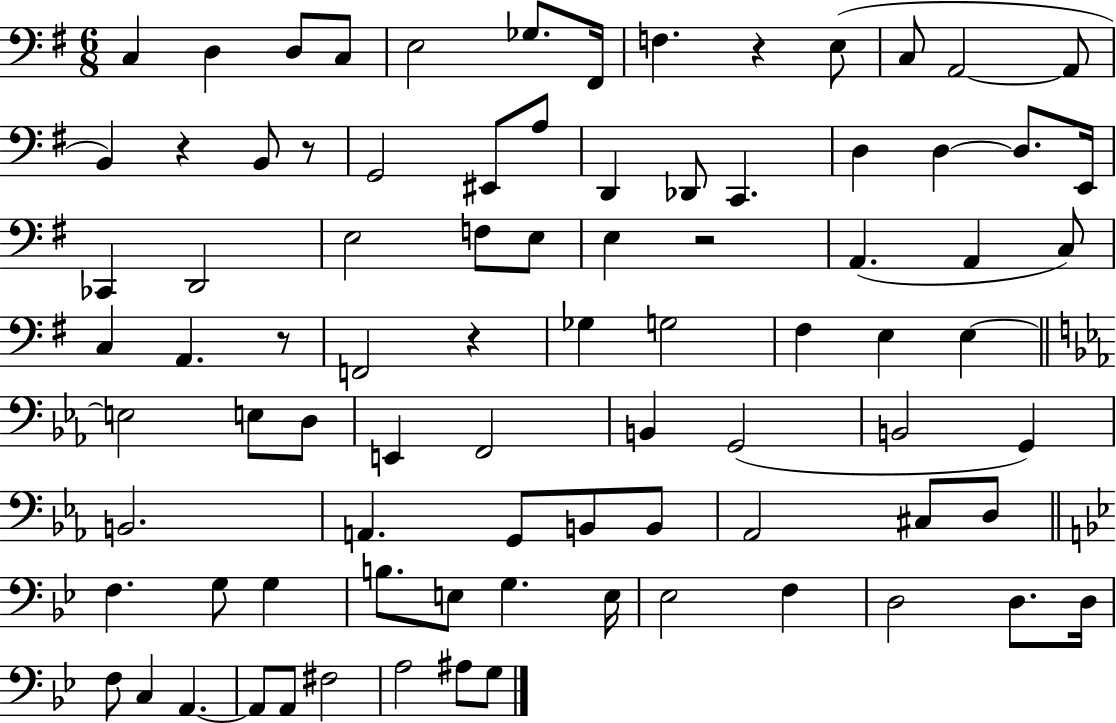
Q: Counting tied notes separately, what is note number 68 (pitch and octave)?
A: D3